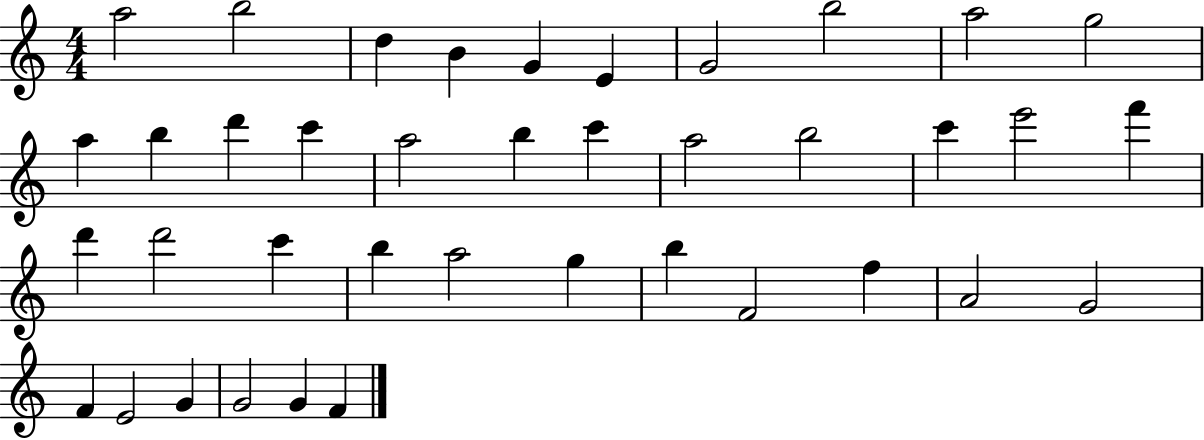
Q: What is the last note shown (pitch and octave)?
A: F4